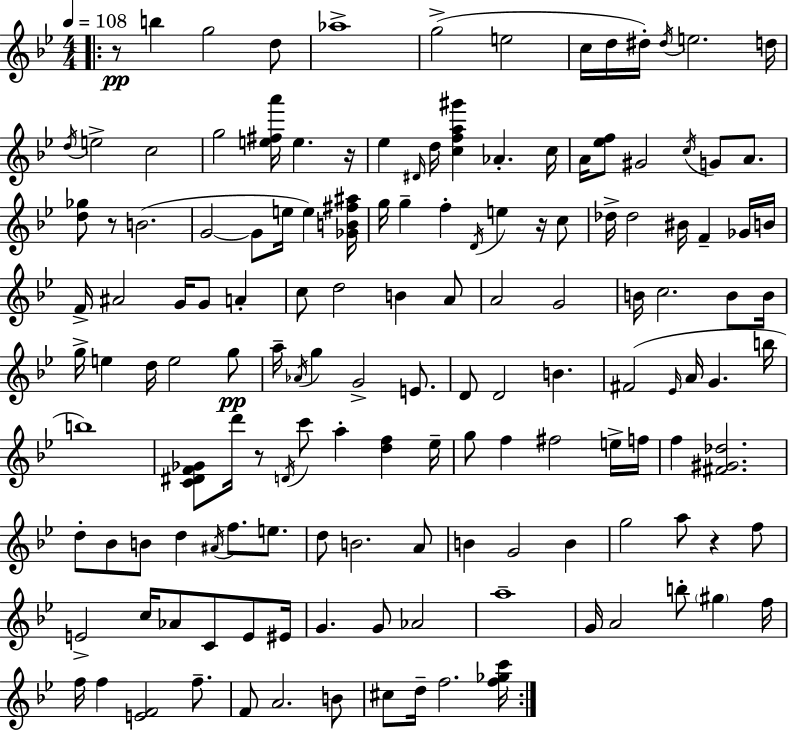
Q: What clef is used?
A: treble